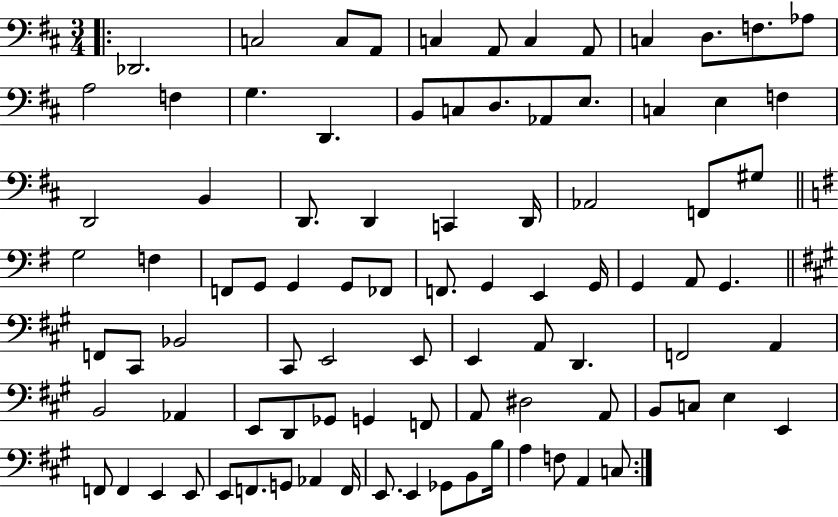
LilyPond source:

{
  \clef bass
  \numericTimeSignature
  \time 3/4
  \key d \major
  \repeat volta 2 { \bar ".|:" des,2. | c2 c8 a,8 | c4 a,8 c4 a,8 | c4 d8. f8. aes8 | \break a2 f4 | g4. d,4. | b,8 c8 d8. aes,8 e8. | c4 e4 f4 | \break d,2 b,4 | d,8. d,4 c,4 d,16 | aes,2 f,8 gis8 | \bar "||" \break \key g \major g2 f4 | f,8 g,8 g,4 g,8 fes,8 | f,8. g,4 e,4 g,16 | g,4 a,8 g,4. | \break \bar "||" \break \key a \major f,8 cis,8 bes,2 | cis,8 e,2 e,8 | e,4 a,8 d,4. | f,2 a,4 | \break b,2 aes,4 | e,8 d,8 ges,8 g,4 f,8 | a,8 dis2 a,8 | b,8 c8 e4 e,4 | \break f,8 f,4 e,4 e,8 | e,8 f,8. g,8 aes,4 f,16 | e,8. e,4 ges,8 b,8 b16 | a4 f8 a,4 c8 | \break }
}